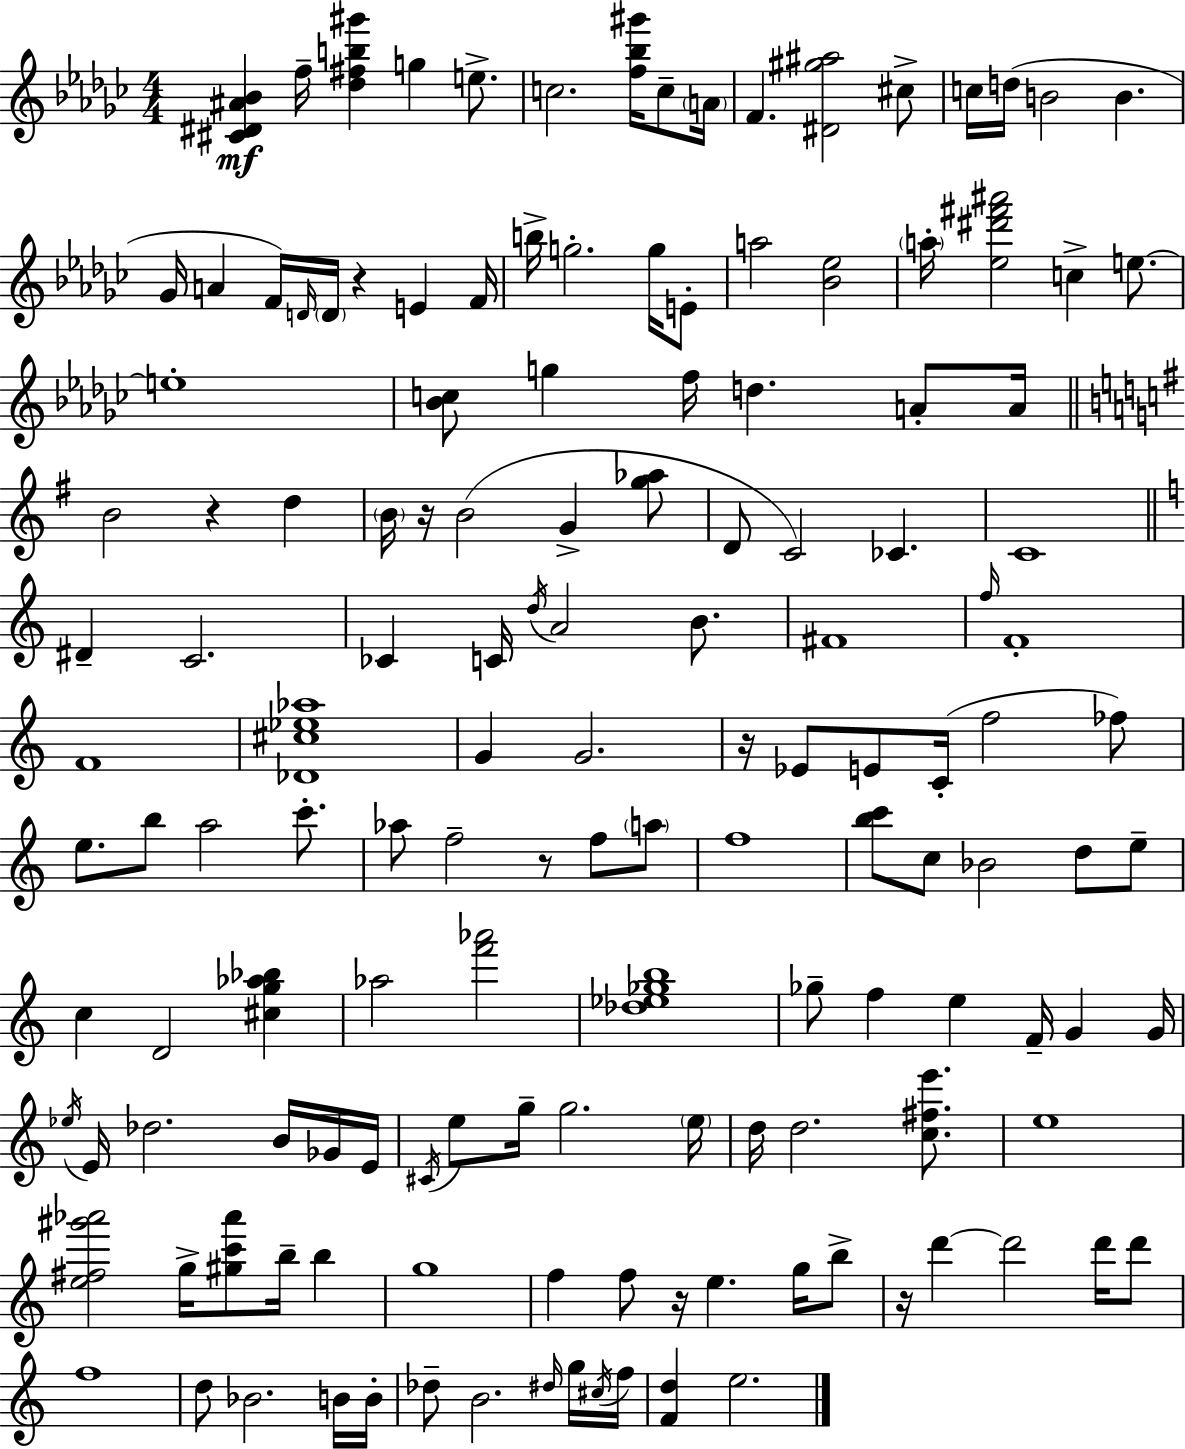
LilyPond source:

{
  \clef treble
  \numericTimeSignature
  \time 4/4
  \key ees \minor
  <cis' dis' ais' bes'>4\mf f''16-- <des'' fis'' b'' gis'''>4 g''4 e''8.-> | c''2. <f'' bes'' gis'''>16 c''8-- \parenthesize a'16 | f'4. <dis' gis'' ais''>2 cis''8-> | c''16 d''16( b'2 b'4. | \break ges'16 a'4 f'16) \grace { d'16 } \parenthesize d'16 r4 e'4 f'16 | b''16-> g''2.-. g''16 e'8-. | a''2 <bes' ees''>2 | \parenthesize a''16-. <ees'' dis''' fis''' ais'''>2 c''4-> e''8.~ | \break e''1-. | <bes' c''>8 g''4 f''16 d''4. a'8-. a'16 | \bar "||" \break \key e \minor b'2 r4 d''4 | \parenthesize b'16 r16 b'2( g'4-> <g'' aes''>8 | d'8 c'2) ces'4. | c'1 | \break \bar "||" \break \key c \major dis'4-- c'2. | ces'4 c'16 \acciaccatura { d''16 } a'2 b'8. | fis'1 | \grace { f''16 } f'1-. | \break f'1 | <des' cis'' ees'' aes''>1 | g'4 g'2. | r16 ees'8 e'8 c'16-.( f''2 fes''8) | \break e''8. b''8 a''2 c'''8.-. | aes''8 f''2-- r8 f''8 \parenthesize a''8 | f''1 | <b'' c'''>8 c''8 bes'2 d''8 e''8-- | \break c''4 d'2 <cis'' g'' aes'' bes''>4 | aes''2 <f''' aes'''>2 | <des'' ees'' ges'' b''>1 | ges''8-- f''4 e''4 f'16-- g'4 g'16 | \break \acciaccatura { ees''16 } e'16 des''2. b'16 ges'16 e'16 | \acciaccatura { cis'16 } e''8 g''16-- g''2. \parenthesize e''16 | d''16 d''2. <c'' fis'' e'''>8. | e''1 | \break <e'' fis'' gis''' aes'''>2 g''16-> <gis'' c''' aes'''>8 b''16-- b''4 | g''1 | f''4 f''8 r16 e''4. g''16 b''8-> | r16 d'''4~ d'''2 d'''16 d'''8 | \break f''1 | d''8 bes'2. b'16 b'16-. | des''8-- b'2. \grace { dis''16 } g''16 \acciaccatura { cis''16 } f''16 | <f' d''>4 e''2. | \break \bar "|."
}